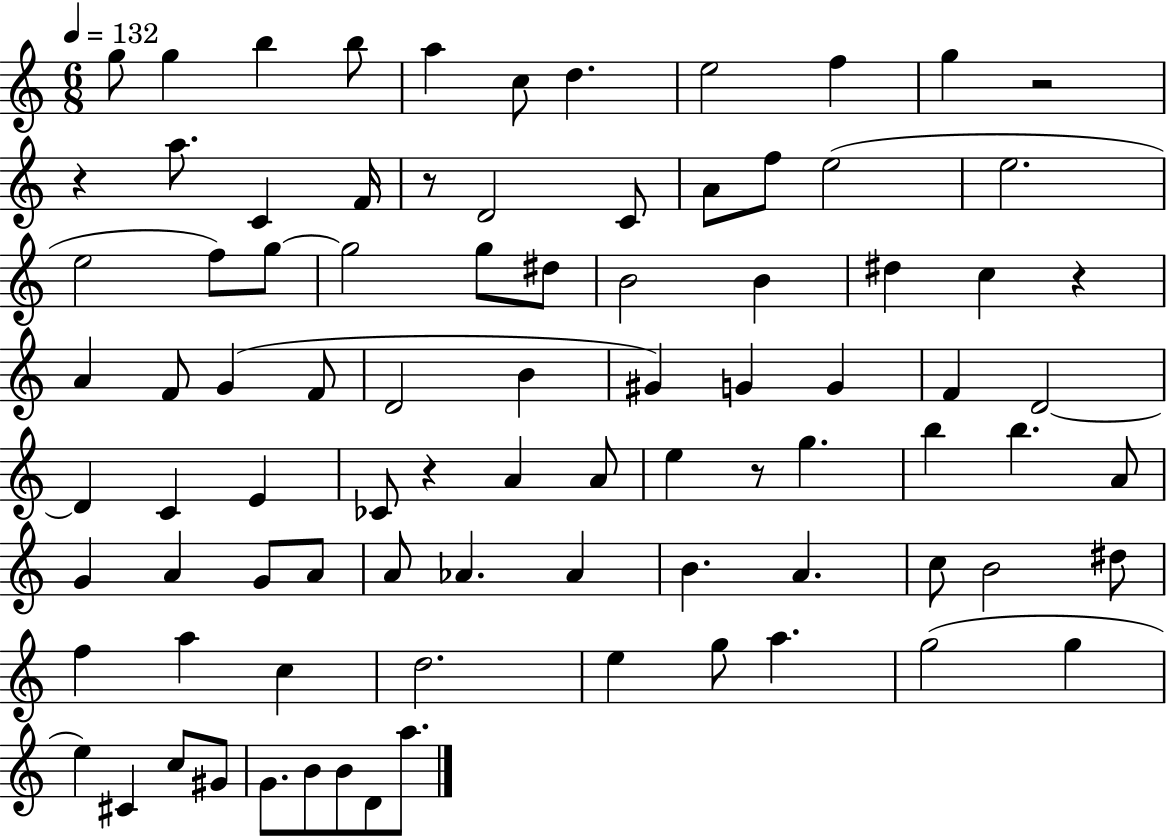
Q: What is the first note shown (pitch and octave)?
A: G5